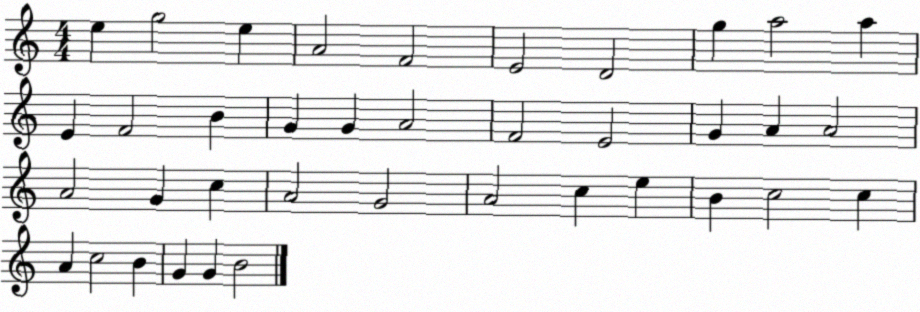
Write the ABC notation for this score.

X:1
T:
M:4/4
L:1/8
K:C
e2 g4 e2 | A4 F4 | E4 D4 | g2 a4 a2 |
E2 F4 B2 | G2 G2 A4 | F4 E4 | G2 A2 A4 |
A4 G2 c2 | A4 G4 | A4 c2 e2 | B2 c4 c2 |
A2 c4 B2 | G2 G2 B4 |]